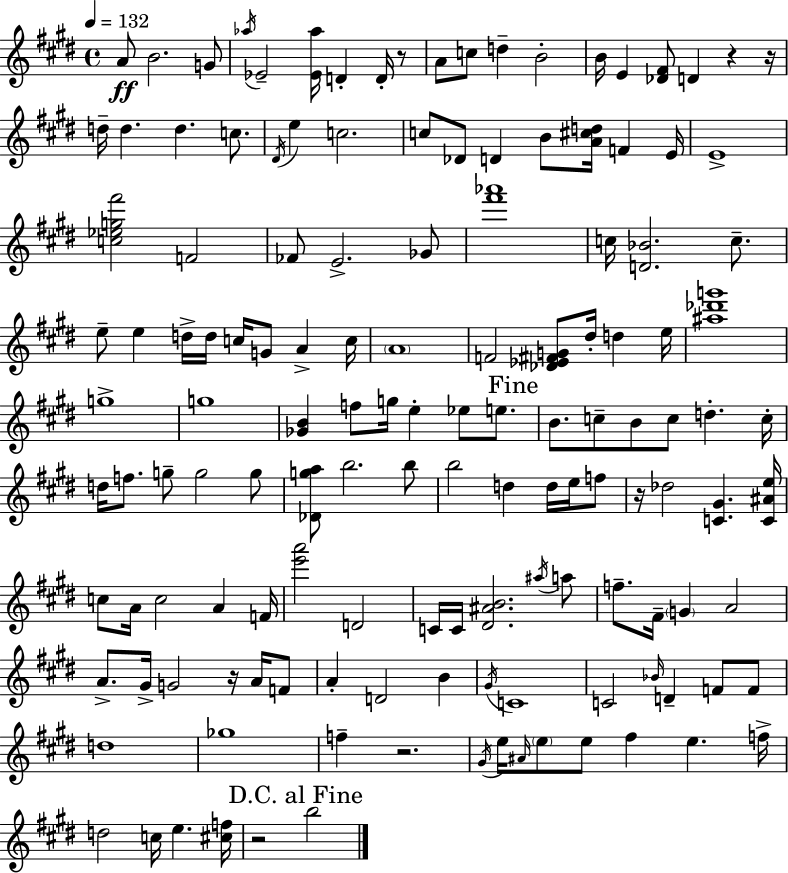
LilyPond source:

{
  \clef treble
  \time 4/4
  \defaultTimeSignature
  \key e \major
  \tempo 4 = 132
  a'8\ff b'2. g'8 | \acciaccatura { aes''16 } ees'2-- <ees' aes''>16 d'4-. d'16-. r8 | a'8 c''8 d''4-- b'2-. | b'16 e'4 <des' fis'>8 d'4 r4 r16 | \break d''16-- d''4. d''4. c''8. | \acciaccatura { dis'16 } e''4 c''2. | c''8 des'8 d'4 b'8 <a' cis'' d''>16 f'4 e'16 | e'1-> | \break <c'' ees'' g'' fis'''>2 f'2 | fes'8 e'2.-> ges'8 | <fis''' aes'''>1 | c''16 <d' bes'>2. c''8.-- | \break e''8-- e''4 d''16-> d''16 c''16 g'8 a'4-> c''16 | \parenthesize a'1 | f'2 <des' ees' fis' g'>8 dis''16-. d''4 e''16 | <ais'' des''' g'''>1 | \break g''1-> | g''1 | <ges' b'>4 f''8 g''16 e''4-. ees''8 e''8. | \once \override Score.RehearsalMark.break-visibility = #begin-of-line-invisible \once \override Score.RehearsalMark.self-alignment-X = #RIGHT \mark "Fine" b'8. c''8-- b'8 c''8 d''4.-. c''16-. | \break d''16 f''8. g''8-- g''2 g''8 | <des' g'' a''>8 b''2. b''8 | b''2 d''4 d''16 e''16 f''8 | r16 des''2 <c' gis'>4. <c' ais' e''>16 | \break c''8 a'16 c''2 a'4 f'16 | <e''' a'''>2 d'2 | c'16 c'16 <dis' ais' b'>2. \acciaccatura { ais''16 } a''8 | f''8.-- fis'16-- \parenthesize g'4 a'2 | \break a'8.-> gis'16-> g'2 r16 a'16 f'8 | a'4-. d'2 b'4 | \acciaccatura { gis'16 } c'1 | c'2 \grace { bes'16 } d'4-- f'8 f'8 | \break d''1 | ges''1 | f''4-- r2. | \acciaccatura { gis'16 } e''16 \grace { ais'16 } \parenthesize e''8 e''8 fis''4 e''4. f''16-> | \break d''2 c''16 e''4. <cis'' f''>16 | r2 b''2 | \once \override Score.RehearsalMark.break-visibility = #begin-of-line-invisible \once \override Score.RehearsalMark.self-alignment-X = #RIGHT \mark "D.C. al Fine" \bar "|."
}